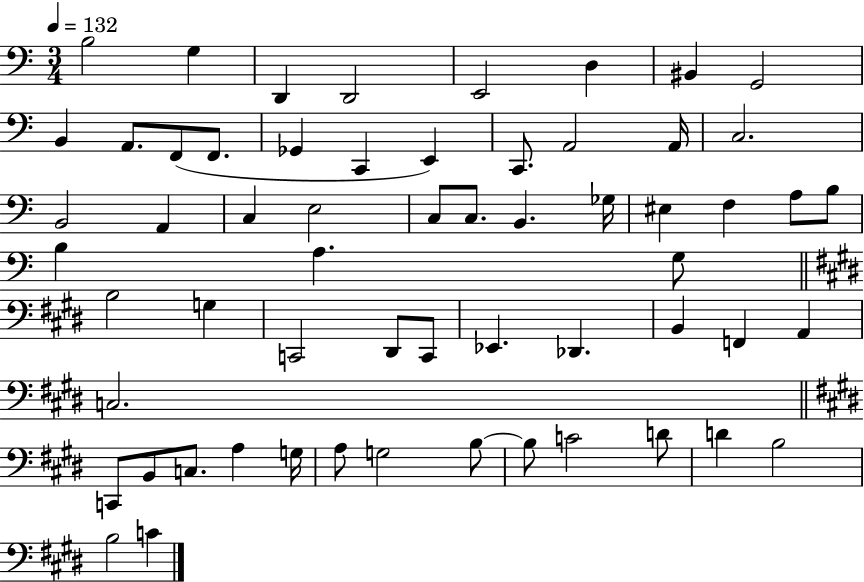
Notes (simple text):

B3/h G3/q D2/q D2/h E2/h D3/q B#2/q G2/h B2/q A2/e. F2/e F2/e. Gb2/q C2/q E2/q C2/e. A2/h A2/s C3/h. B2/h A2/q C3/q E3/h C3/e C3/e. B2/q. Gb3/s E#3/q F3/q A3/e B3/e B3/q A3/q. G3/e B3/h G3/q C2/h D#2/e C2/e Eb2/q. Db2/q. B2/q F2/q A2/q C3/h. C2/e B2/e C3/e. A3/q G3/s A3/e G3/h B3/e B3/e C4/h D4/e D4/q B3/h B3/h C4/q